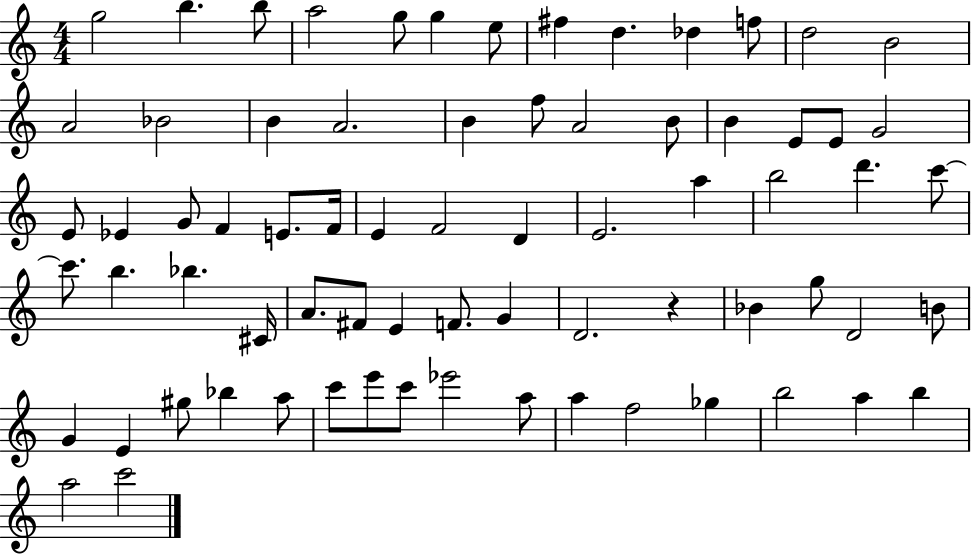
G5/h B5/q. B5/e A5/h G5/e G5/q E5/e F#5/q D5/q. Db5/q F5/e D5/h B4/h A4/h Bb4/h B4/q A4/h. B4/q F5/e A4/h B4/e B4/q E4/e E4/e G4/h E4/e Eb4/q G4/e F4/q E4/e. F4/s E4/q F4/h D4/q E4/h. A5/q B5/h D6/q. C6/e C6/e. B5/q. Bb5/q. C#4/s A4/e. F#4/e E4/q F4/e. G4/q D4/h. R/q Bb4/q G5/e D4/h B4/e G4/q E4/q G#5/e Bb5/q A5/e C6/e E6/e C6/e Eb6/h A5/e A5/q F5/h Gb5/q B5/h A5/q B5/q A5/h C6/h